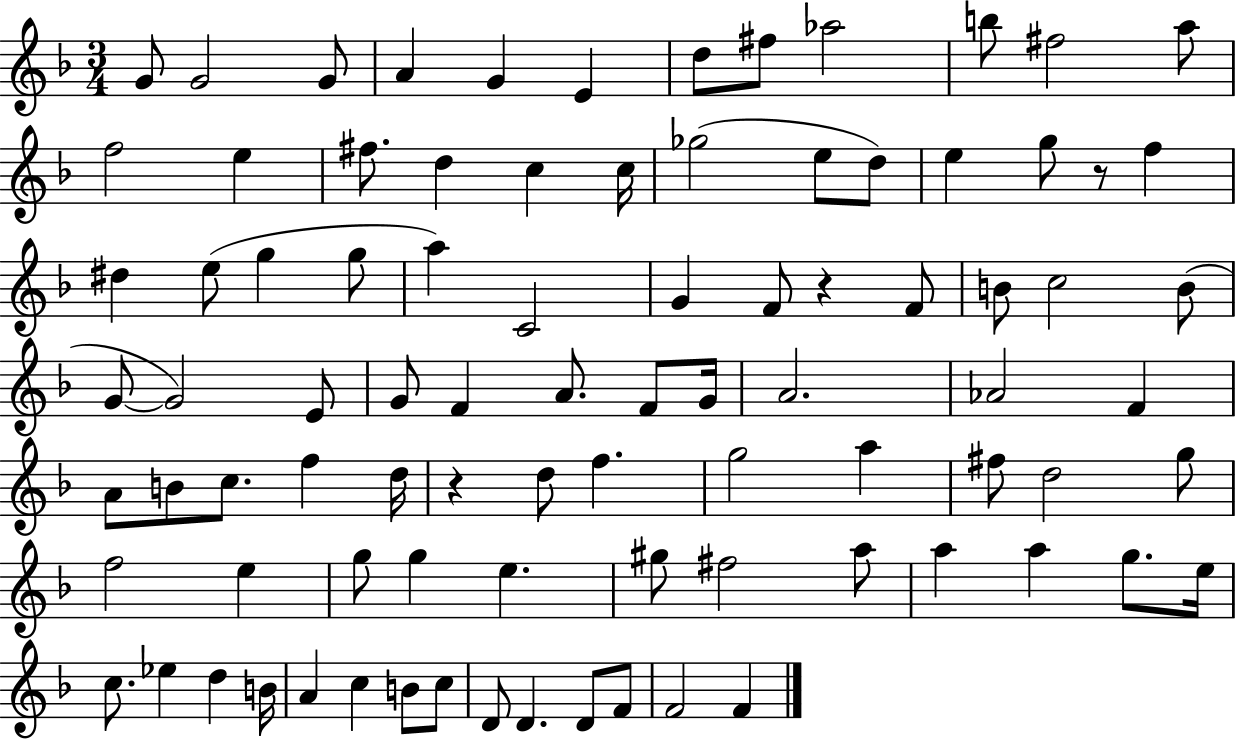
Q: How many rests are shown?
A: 3